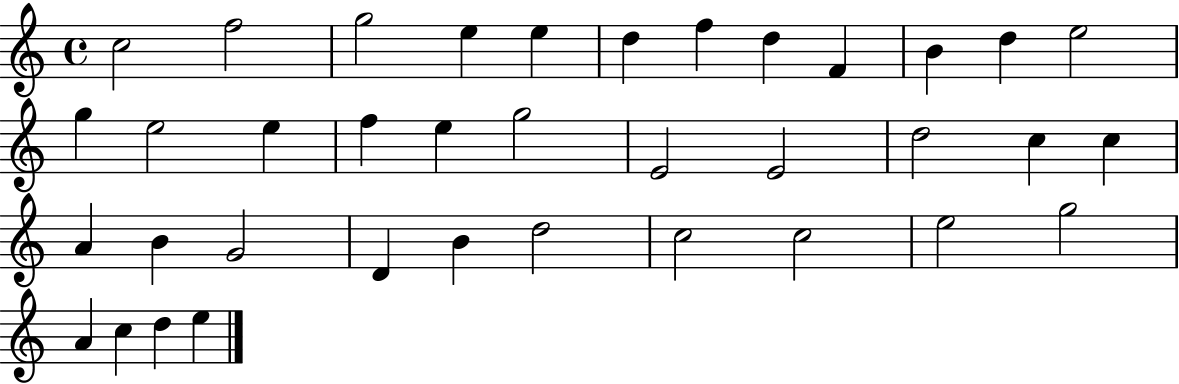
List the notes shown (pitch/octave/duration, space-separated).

C5/h F5/h G5/h E5/q E5/q D5/q F5/q D5/q F4/q B4/q D5/q E5/h G5/q E5/h E5/q F5/q E5/q G5/h E4/h E4/h D5/h C5/q C5/q A4/q B4/q G4/h D4/q B4/q D5/h C5/h C5/h E5/h G5/h A4/q C5/q D5/q E5/q